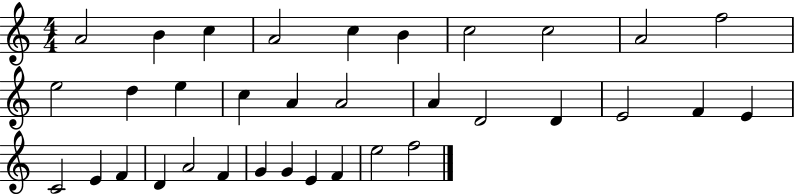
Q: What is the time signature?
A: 4/4